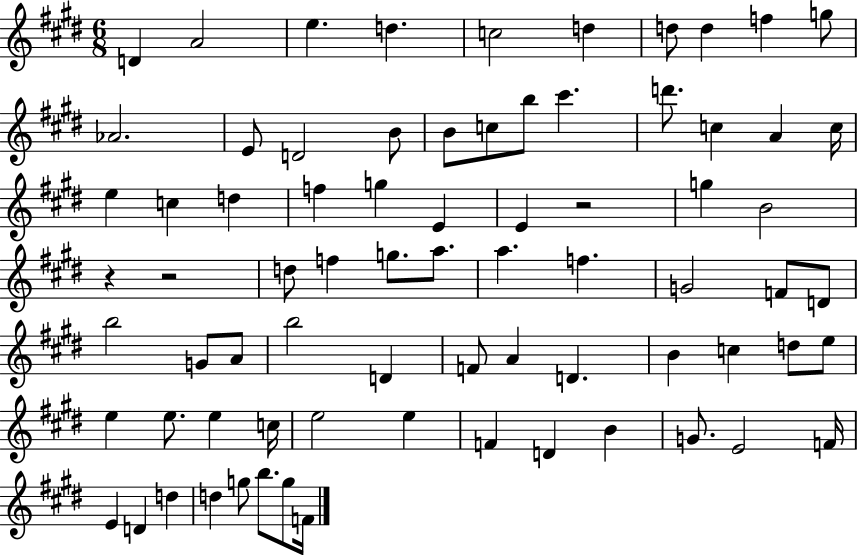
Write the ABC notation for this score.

X:1
T:
M:6/8
L:1/8
K:E
=D2 A4 | e3 =d3 | =c4 =d2 | =d =d2 =f2 =g |
_A6 | E =D4 B | B =c b ^c'3 | =d'3/2 =c2 A2 =c/2 |
e2 =c2 =d2 | =f2 =g2 E2 | E2 z4 | =g2 B4 |
z2 z4 | =d =f2 =g3/2 a3/2 | a3 =f3 | =G4 =F =D |
b4 =G A | b4 =D2 | =F A2 =D3 | B2 =c2 =d e |
e2 e3/2 e2 =c/2 | e4 e2 | =F2 =D2 B2 | =G3/2 E4 =F/2 |
E2 =D2 =d2 | =d2 =g b3/2 =g =F/2 |]